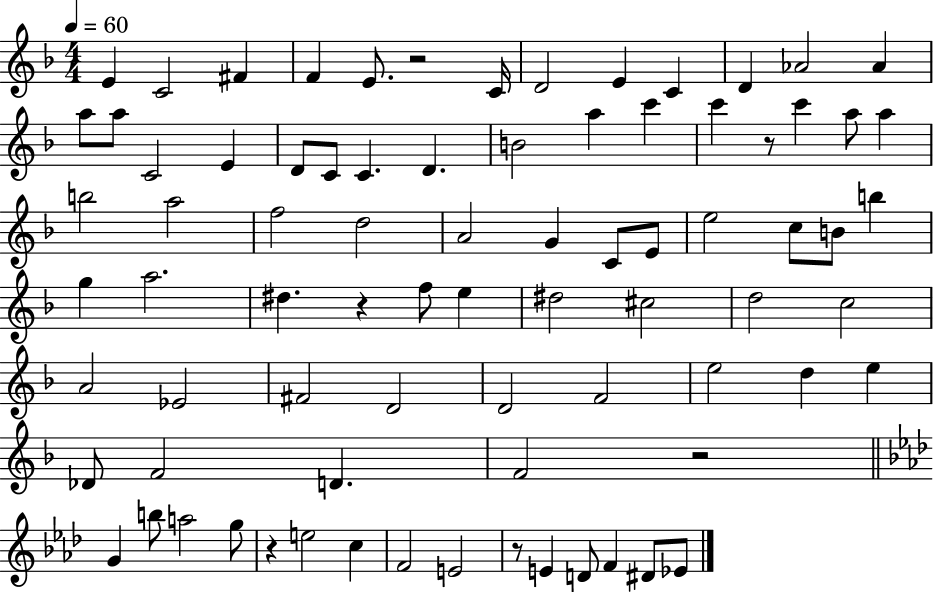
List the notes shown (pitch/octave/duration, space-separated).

E4/q C4/h F#4/q F4/q E4/e. R/h C4/s D4/h E4/q C4/q D4/q Ab4/h Ab4/q A5/e A5/e C4/h E4/q D4/e C4/e C4/q. D4/q. B4/h A5/q C6/q C6/q R/e C6/q A5/e A5/q B5/h A5/h F5/h D5/h A4/h G4/q C4/e E4/e E5/h C5/e B4/e B5/q G5/q A5/h. D#5/q. R/q F5/e E5/q D#5/h C#5/h D5/h C5/h A4/h Eb4/h F#4/h D4/h D4/h F4/h E5/h D5/q E5/q Db4/e F4/h D4/q. F4/h R/h G4/q B5/e A5/h G5/e R/q E5/h C5/q F4/h E4/h R/e E4/q D4/e F4/q D#4/e Eb4/e